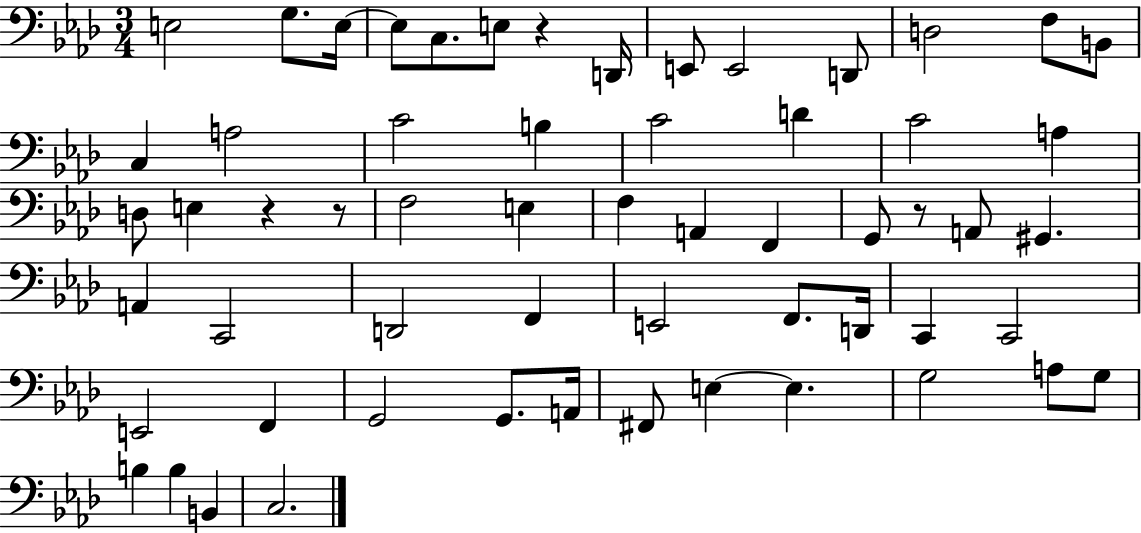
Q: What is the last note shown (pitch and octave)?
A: C3